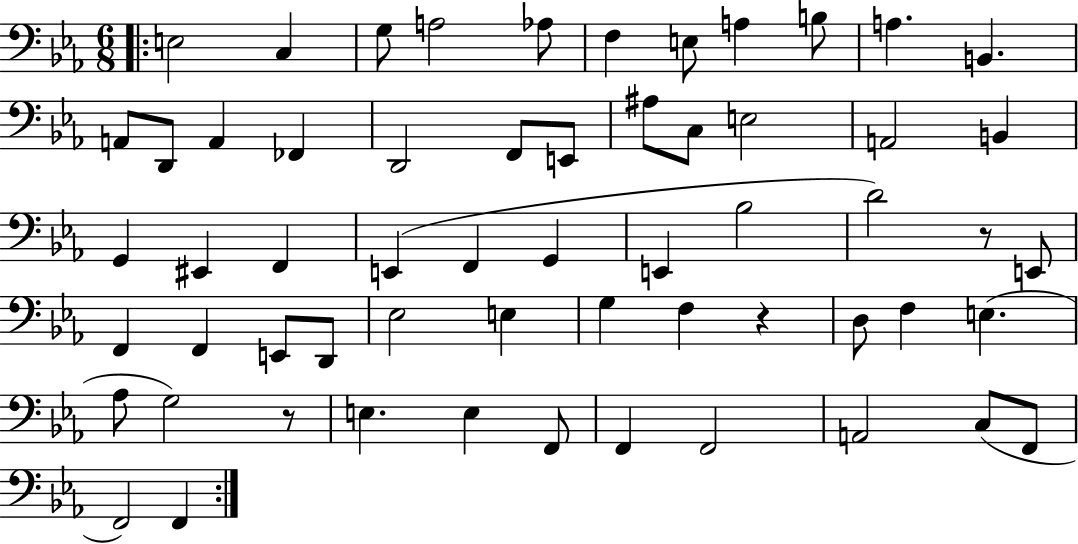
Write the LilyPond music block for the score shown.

{
  \clef bass
  \numericTimeSignature
  \time 6/8
  \key ees \major
  \repeat volta 2 { \bar ".|:" e2 c4 | g8 a2 aes8 | f4 e8 a4 b8 | a4. b,4. | \break a,8 d,8 a,4 fes,4 | d,2 f,8 e,8 | ais8 c8 e2 | a,2 b,4 | \break g,4 eis,4 f,4 | e,4( f,4 g,4 | e,4 bes2 | d'2) r8 e,8 | \break f,4 f,4 e,8 d,8 | ees2 e4 | g4 f4 r4 | d8 f4 e4.( | \break aes8 g2) r8 | e4. e4 f,8 | f,4 f,2 | a,2 c8( f,8 | \break f,2) f,4 | }
}